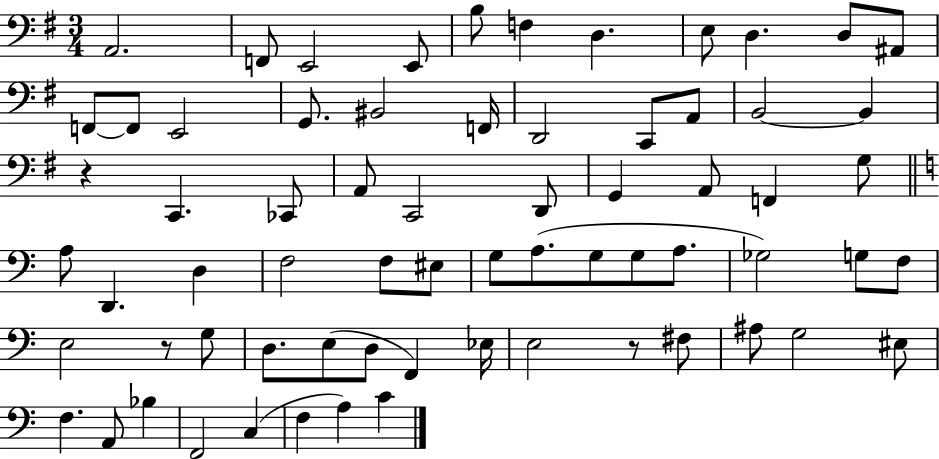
A2/h. F2/e E2/h E2/e B3/e F3/q D3/q. E3/e D3/q. D3/e A#2/e F2/e F2/e E2/h G2/e. B#2/h F2/s D2/h C2/e A2/e B2/h B2/q R/q C2/q. Cb2/e A2/e C2/h D2/e G2/q A2/e F2/q G3/e A3/e D2/q. D3/q F3/h F3/e E#3/e G3/e A3/e. G3/e G3/e A3/e. Gb3/h G3/e F3/e E3/h R/e G3/e D3/e. E3/e D3/e F2/q Eb3/s E3/h R/e F#3/e A#3/e G3/h E#3/e F3/q. A2/e Bb3/q F2/h C3/q F3/q A3/q C4/q